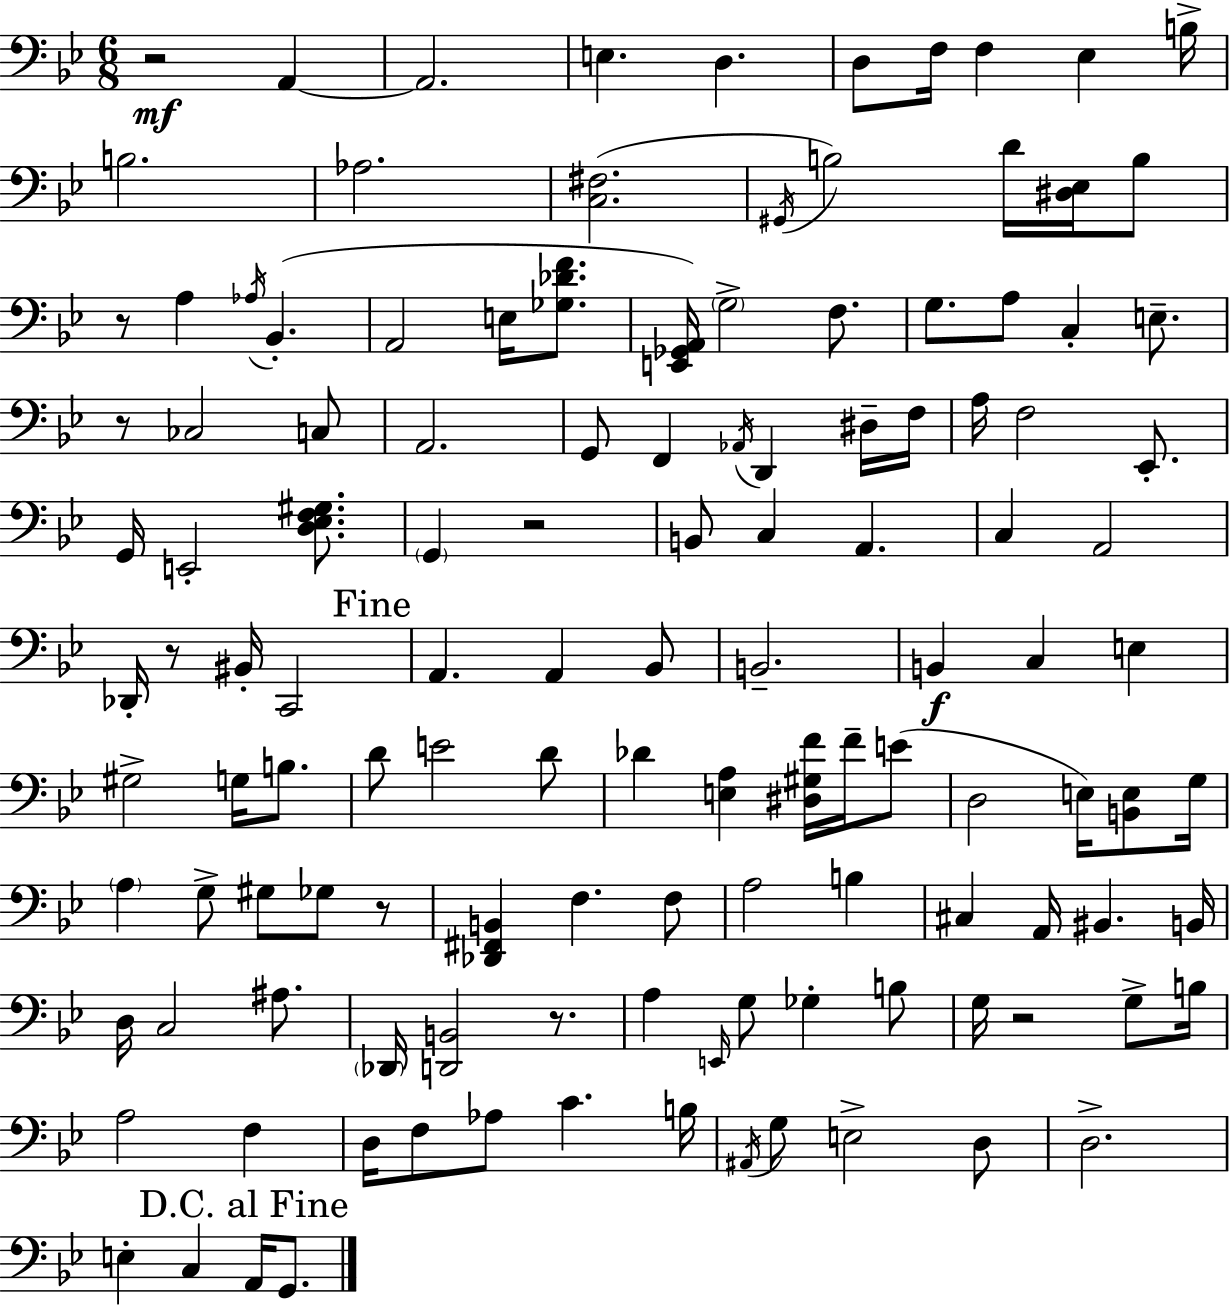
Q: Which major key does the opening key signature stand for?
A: Bb major